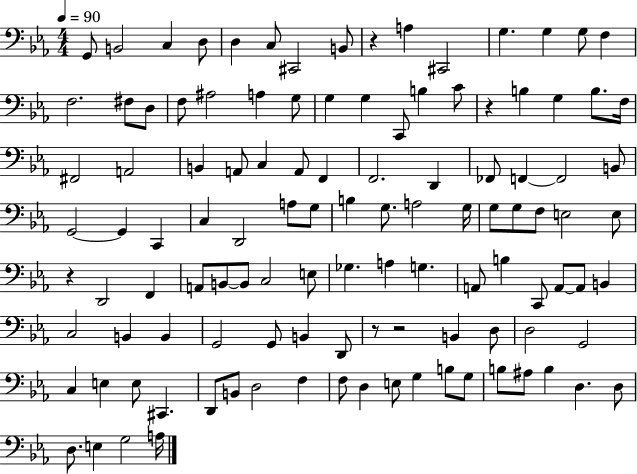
{
  \clef bass
  \numericTimeSignature
  \time 4/4
  \key ees \major
  \tempo 4 = 90
  g,8 b,2 c4 d8 | d4 c8 cis,2 b,8 | r4 a4 cis,2 | g4. g4 g8 f4 | \break f2. fis8 d8 | f8 ais2 a4 g8 | g4 g4 c,8 b4 c'8 | r4 b4 g4 b8. f16 | \break fis,2 a,2 | b,4 a,8 c4 a,8 f,4 | f,2. d,4 | fes,8 f,4~ f,2 b,8 | \break g,2~ g,4 c,4 | c4 d,2 a8 g8 | b4 g8. a2 g16 | g8 g8 f8 e2 e8 | \break r4 d,2 f,4 | a,8 b,8~ b,8 c2 e8 | ges4. a4 g4. | a,8 b4 c,8 a,8~ a,8 b,4 | \break c2 b,4 b,4 | g,2 g,8 b,4 d,8 | r8 r2 b,4 d8 | d2 g,2 | \break c4 e4 e8 cis,4. | d,8 b,8 d2 f4 | f8 d4 e8 g4 b8 g8 | b8 ais8 b4 d4. d8 | \break d8. e4 g2 a16 | \bar "|."
}